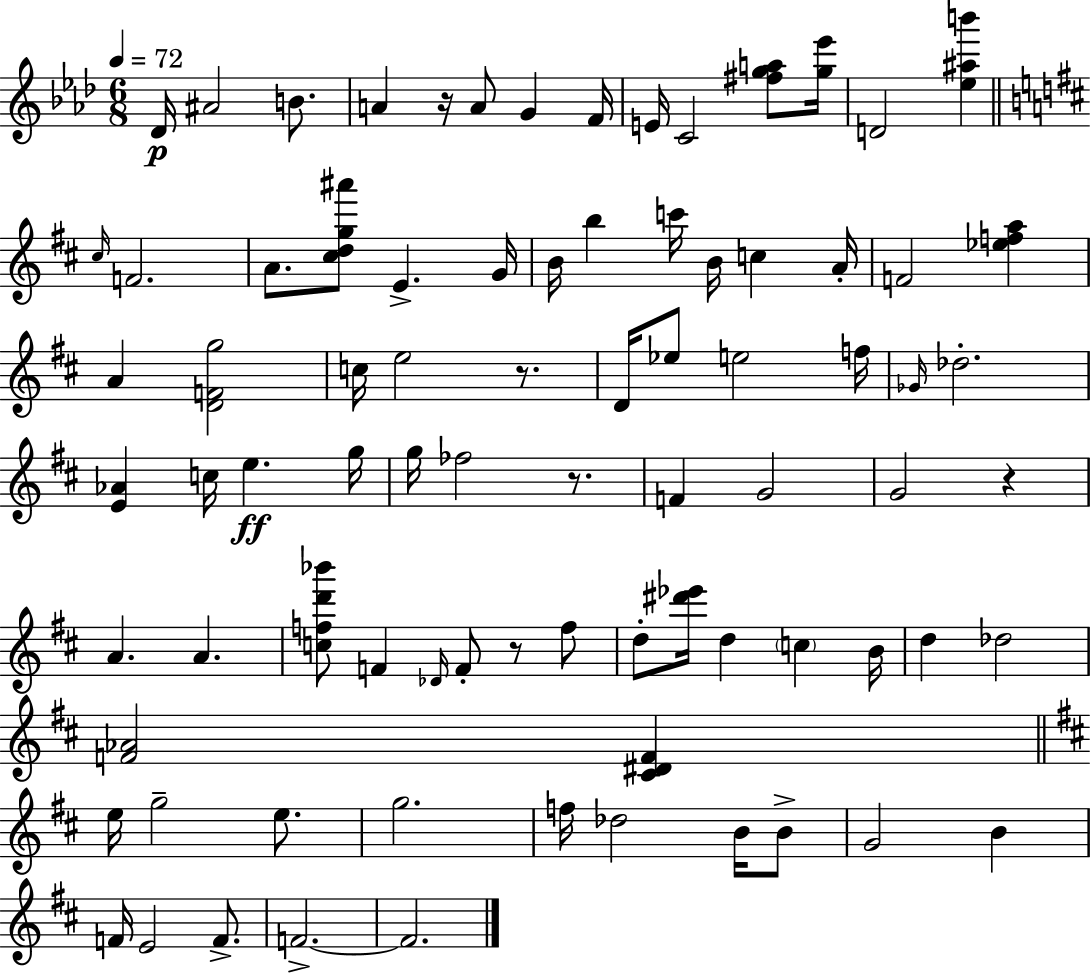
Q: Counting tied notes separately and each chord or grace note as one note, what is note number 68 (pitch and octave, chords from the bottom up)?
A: Db5